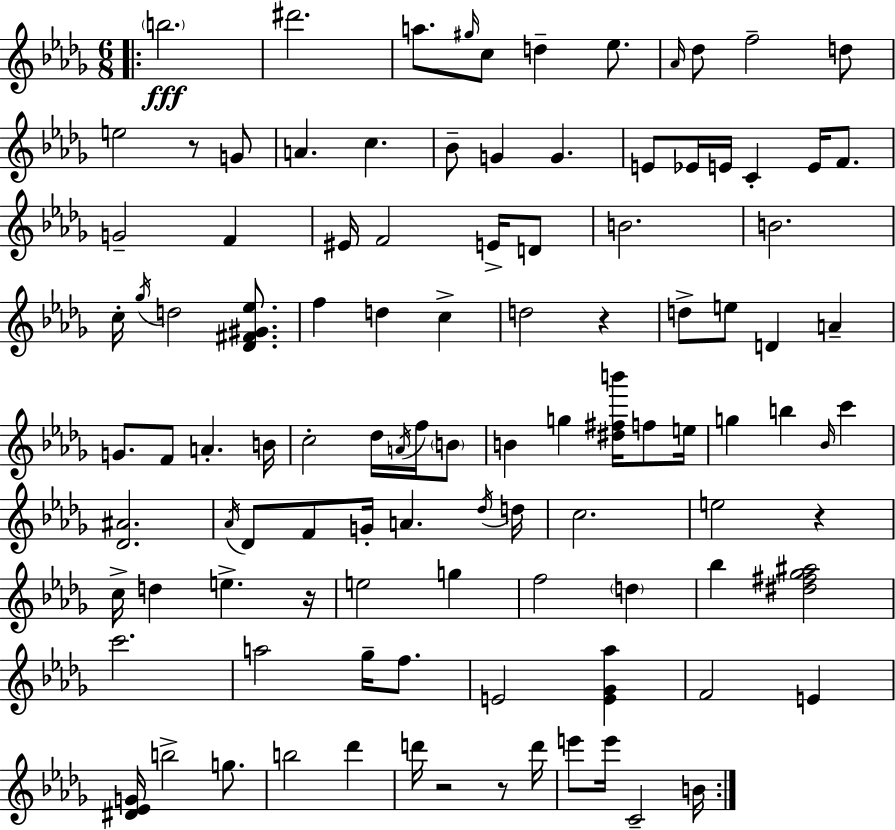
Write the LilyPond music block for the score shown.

{
  \clef treble
  \numericTimeSignature
  \time 6/8
  \key bes \minor
  \repeat volta 2 { \bar ".|:" \parenthesize b''2.\fff | dis'''2. | a''8. \grace { gis''16 } c''8 d''4-- ees''8. | \grace { aes'16 } des''8 f''2-- d''8 | \break e''2 r8 g'8 | a'4. c''4. | bes'8-- g'4 g'4. | e'8 ees'16 e'16 c'4-. e'16 f'8. | \break g'2-- f'4 | eis'16 f'2 e'16-> d'8 | b'2. | b'2. | \break c''16-. \acciaccatura { ges''16 } d''2 <des' fis' gis' ees''>8. | f''4 d''4 c''4-> | d''2 r4 | d''8-> e''8 d'4 a'4-- | \break g'8. f'8 a'4.-. b'16 | c''2-. des''16 \acciaccatura { a'16 } f''16 \parenthesize b'8 | b'4 g''4 <dis'' fis'' b'''>16 f''8 e''16 | g''4 b''4 \grace { bes'16 } c'''4 | \break <des' ais'>2. | \acciaccatura { aes'16 } des'8 f'8 g'16-. a'4. \acciaccatura { des''16 } d''16 | c''2. | e''2 r4 | \break c''16-> d''4 e''4.-> r16 | e''2 g''4 | f''2 \parenthesize d''4 | bes''4 <dis'' fis'' ges'' ais''>2 | \break c'''2. | a''2 ges''16-- f''8. | e'2 <e' ges' aes''>4 | f'2 e'4 | \break <dis' ees' g'>16 b''2-> g''8. | b''2 des'''4 | d'''16 r2 r8 d'''16 | e'''8 e'''16 c'2-- b'16 | \break }
}